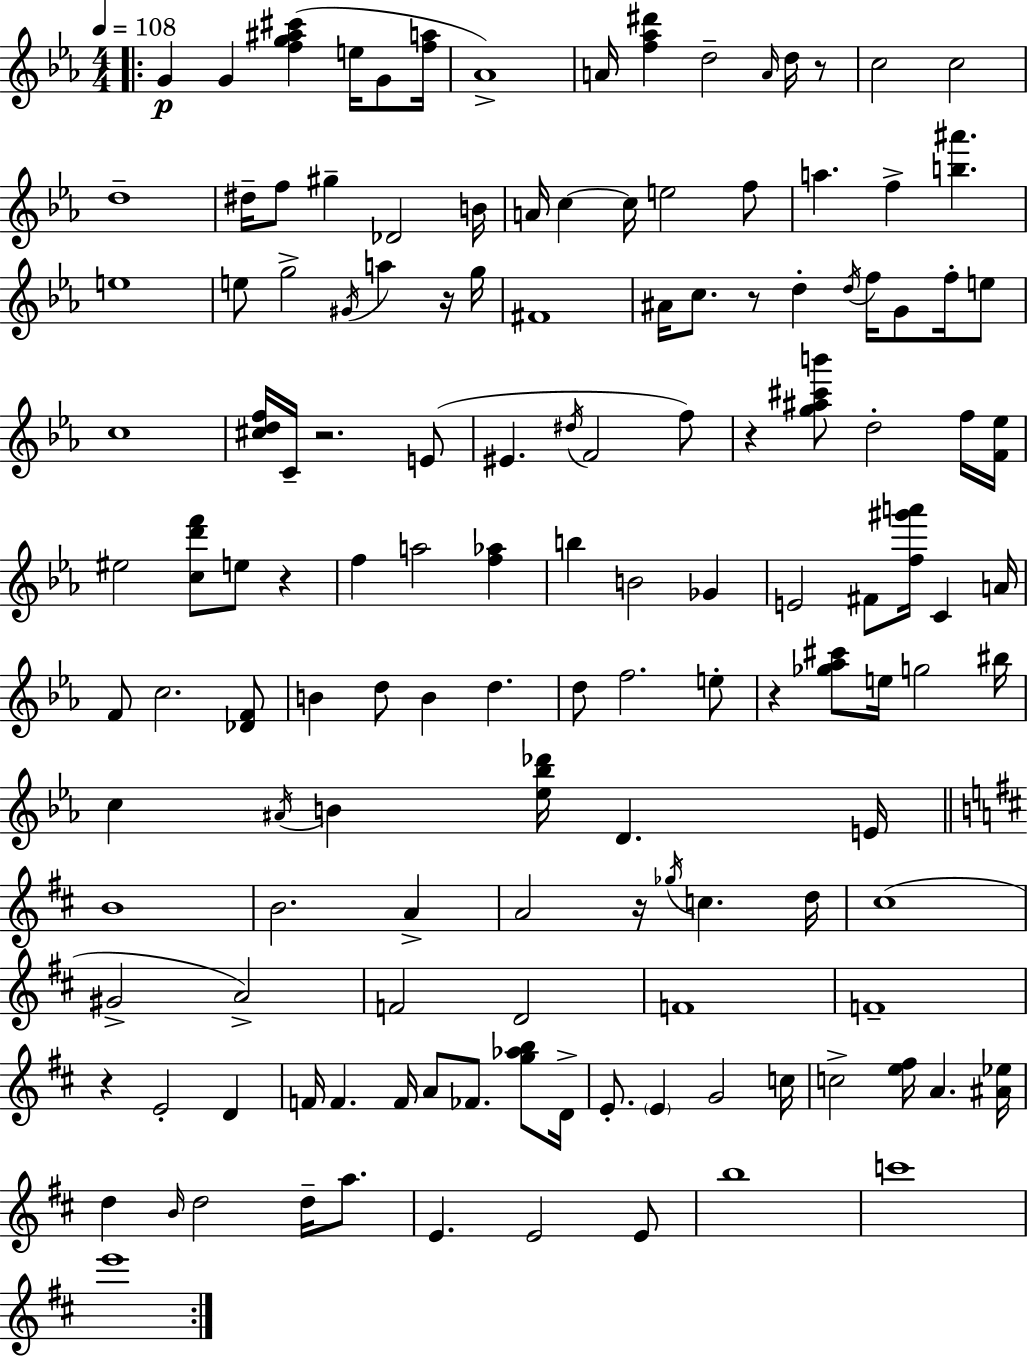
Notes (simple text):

G4/q G4/q [F5,G5,A#5,C#6]/q E5/s G4/e [F5,A5]/s Ab4/w A4/s [F5,Ab5,D#6]/q D5/h {A4/s} D5/s R/e C5/h C5/h D5/w D#5/s F5/e G#5/q Db4/h B4/s A4/s C5/q C5/s E5/h F5/e A5/q. F5/q [B5,A#6]/q. E5/w E5/e G5/h {G#4/s} A5/q R/s G5/s F#4/w A#4/s C5/e. R/e D5/q {D5/s} F5/s G4/e F5/s E5/e C5/w [C#5,D5,F5]/s C4/s R/h. E4/e E#4/q. {D#5/s} F4/h F5/e R/q [G5,A#5,C#6,B6]/e D5/h F5/s [F4,Eb5]/s E#5/h [C5,D6,F6]/e E5/e R/q F5/q A5/h [F5,Ab5]/q B5/q B4/h Gb4/q E4/h F#4/e [F5,G#6,A6]/s C4/q A4/s F4/e C5/h. [Db4,F4]/e B4/q D5/e B4/q D5/q. D5/e F5/h. E5/e R/q [Gb5,Ab5,C#6]/e E5/s G5/h B#5/s C5/q {A#4/s} B4/q [Eb5,Bb5,Db6]/s D4/q. E4/s B4/w B4/h. A4/q A4/h R/s {Gb5/s} C5/q. D5/s C#5/w G#4/h A4/h F4/h D4/h F4/w F4/w R/q E4/h D4/q F4/s F4/q. F4/s A4/e Fb4/e. [G5,Ab5,B5]/e D4/s E4/e. E4/q G4/h C5/s C5/h [E5,F#5]/s A4/q. [A#4,Eb5]/s D5/q {B4/s} D5/h D5/s A5/e. E4/q. E4/h E4/e B5/w C6/w E6/w